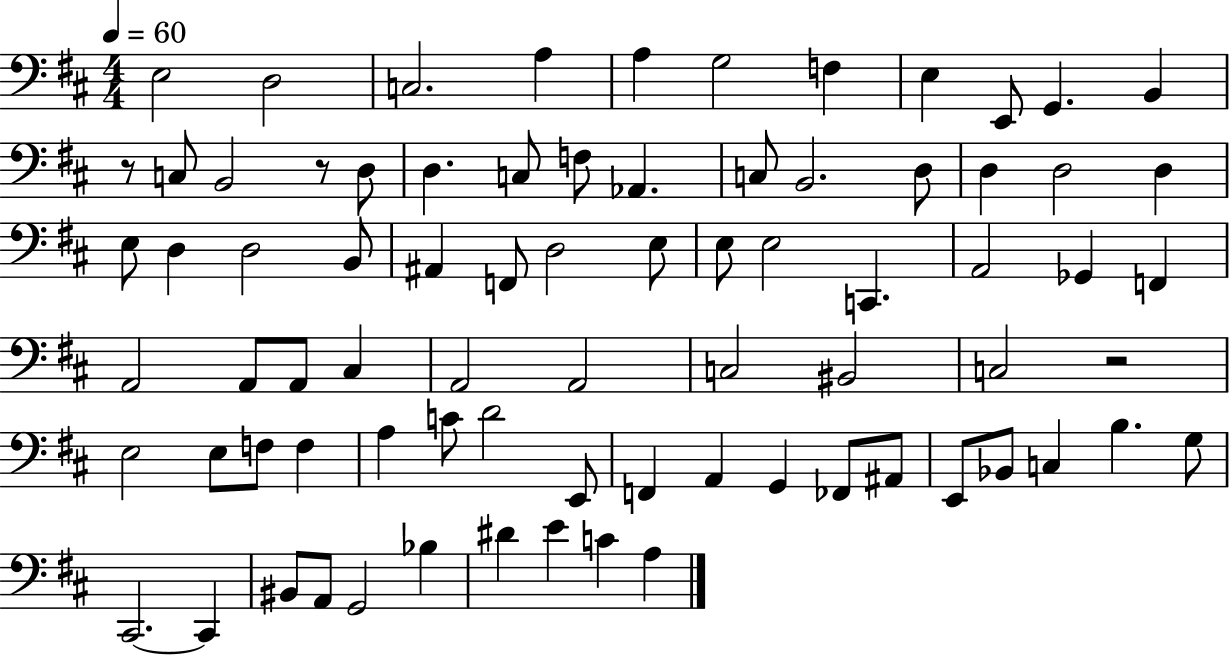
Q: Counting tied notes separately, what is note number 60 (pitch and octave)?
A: A#2